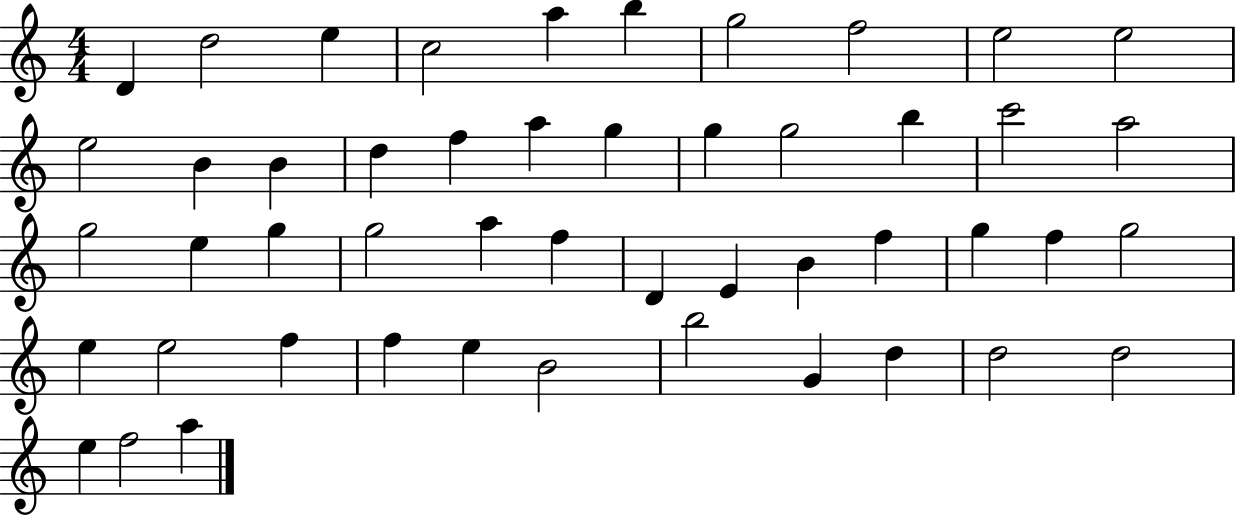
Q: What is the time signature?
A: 4/4